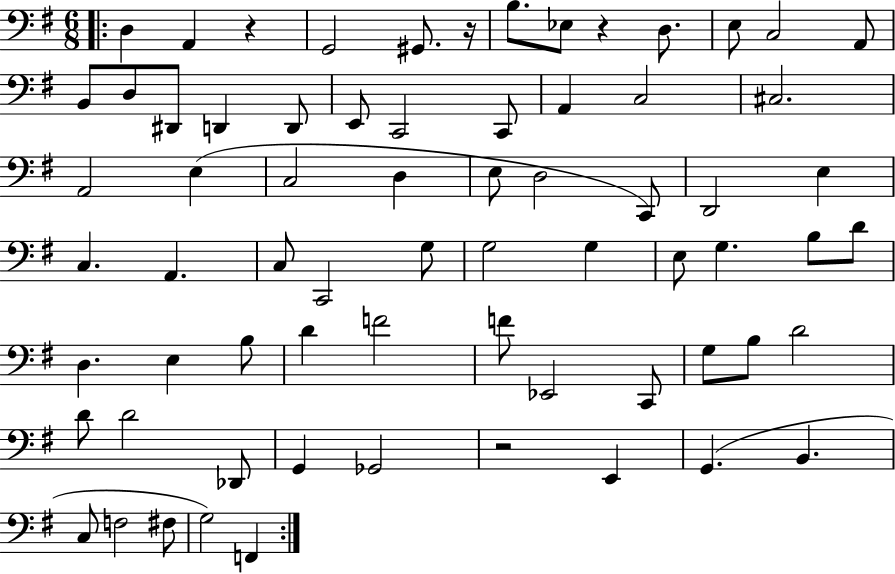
D3/q A2/q R/q G2/h G#2/e. R/s B3/e. Eb3/e R/q D3/e. E3/e C3/h A2/e B2/e D3/e D#2/e D2/q D2/e E2/e C2/h C2/e A2/q C3/h C#3/h. A2/h E3/q C3/h D3/q E3/e D3/h C2/e D2/h E3/q C3/q. A2/q. C3/e C2/h G3/e G3/h G3/q E3/e G3/q. B3/e D4/e D3/q. E3/q B3/e D4/q F4/h F4/e Eb2/h C2/e G3/e B3/e D4/h D4/e D4/h Db2/e G2/q Gb2/h R/h E2/q G2/q. B2/q. C3/e F3/h F#3/e G3/h F2/q